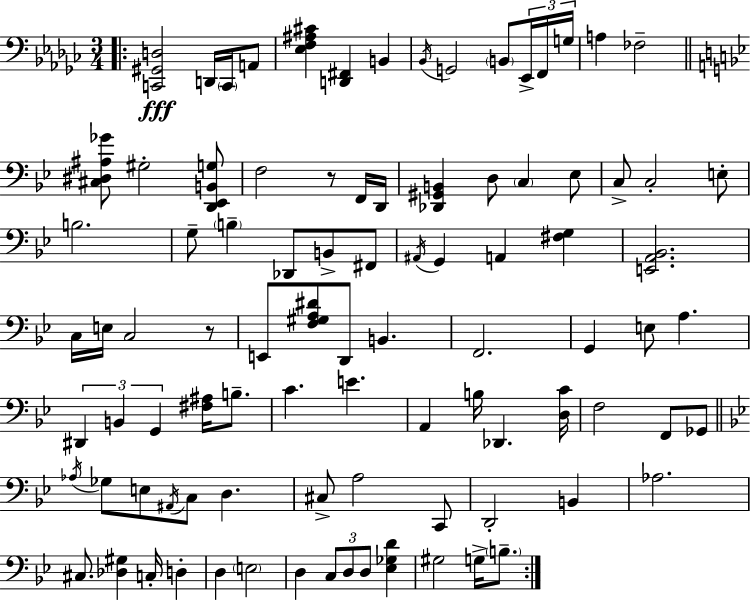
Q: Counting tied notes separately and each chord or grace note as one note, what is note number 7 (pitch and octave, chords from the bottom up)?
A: B2